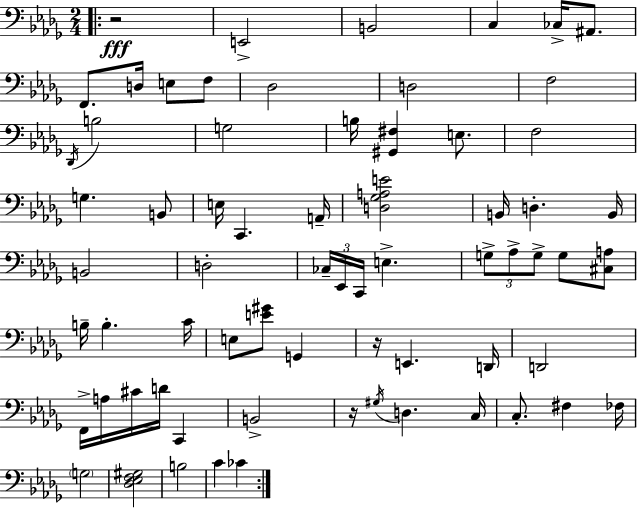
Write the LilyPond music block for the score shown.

{
  \clef bass
  \numericTimeSignature
  \time 2/4
  \key bes \minor
  \repeat volta 2 { \bar ".|:" r2\fff | e,2-> | b,2 | c4 ces16-> ais,8. | \break f,8. d16 e8 f8 | des2 | d2 | f2 | \break \acciaccatura { des,16 } b2 | g2 | b16 <gis, fis>4 e8. | f2 | \break g4. b,8 | e16 c,4. a,16-- | <d ges a e'>2 | b,16 d4.-. b,16 | \break b,2 | d2-. | \tuplet 3/2 { ces16-- ees,16 c,16 } e4.-> | \tuplet 3/2 { g8-> aes8-> g8-> } g8 <cis a>8 | \break b16-- b4.-. c'16 | e8 <e' gis'>8 g,4 | r16 e,4. d,16 | d,2 | \break f,16-> a16 cis'16 d'16 c,4 | b,2-> | r16 \acciaccatura { gis16 } d4. c16 | c8.-. fis4 fes16 | \break \parenthesize g2 | <des ees f gis>2 | b2 | c'4 ces'4 | \break }
}